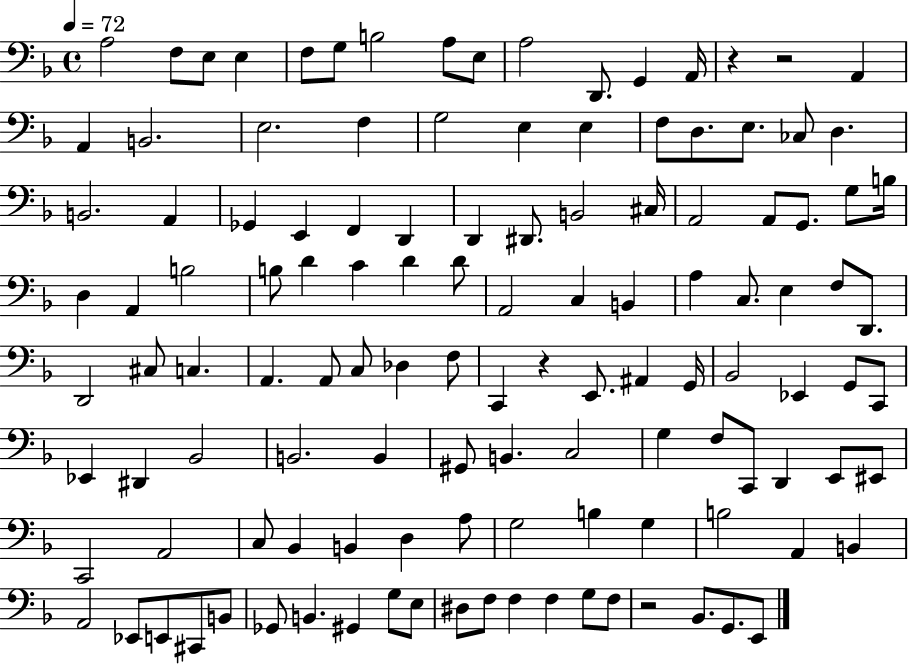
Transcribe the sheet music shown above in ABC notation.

X:1
T:
M:C
L:1/8
Q:1/4=72
K:F clef=bass
A,4 F, E, E,2 | F, G, =B,4 A, E, | A,4 D,,3/2 G,,2 A,,/2 | z2 z4 A,,2 |
A,,2 =B,,6 | E,6 F,2 | G,4 E,2 E,2 | F, D,3/2 E,3/2 _C, D,3 |
=B,,6 A,,2 | _G,,2 E,,2 F,,2 D,,2 | D,,2 ^D,,3/2 =B,,4 ^C,/2 | A,,4 A,, G,,3/2 G, =B,/2 |
D,2 A,,2 =B,4 | =B, D2 C2 D2 D | A,,4 C,2 =B,,2 | A,2 C,3/2 E,2 F, D,,3/2 |
D,,4 ^C, =C,3 | A,,3 A,, C, _D,2 F, | C,,2 z2 E,,3/2 ^A,,2 G,,/2 | B,,4 _E,,2 G,, C,, |
_E,,2 ^D,,2 B,,4 | =B,,6 =B,,2 | ^G,, =B,,3 C,4 | G,2 F, C,, D,,2 E,, ^E,, |
C,,4 A,,4 | C, B,,2 =B,,2 D,2 A, | G,4 =B,2 G,2 | =B,4 A,,2 =B,,2 |
A,,4 _E,, =E,, ^C,, =B,, | _G,, =B,,3 ^G,,2 =G, E, | ^D, F, F,2 F,2 G, F, | z4 B,,3/2 G,,3/2 E,, |]